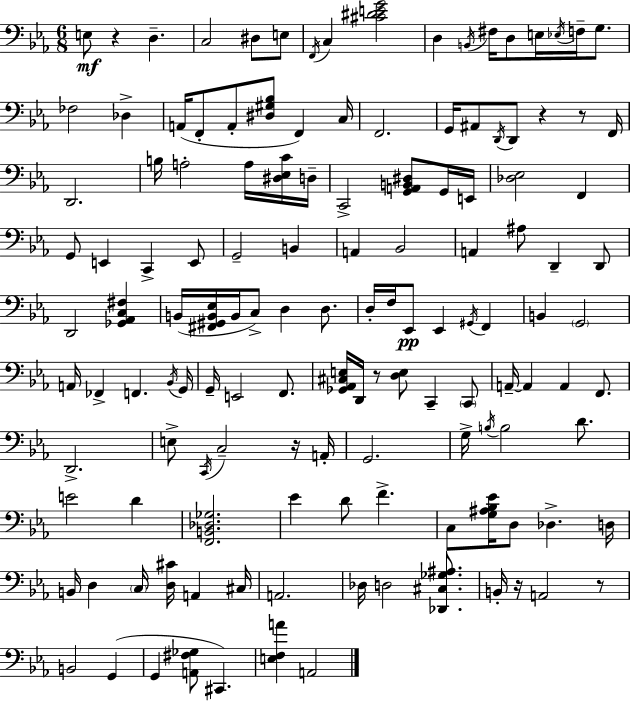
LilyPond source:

{
  \clef bass
  \numericTimeSignature
  \time 6/8
  \key ees \major
  e8\mf r4 d4.-- | c2 dis8 e8 | \acciaccatura { f,16 } c4 <cis' dis' e' g'>2 | d4 \acciaccatura { b,16 } fis16 d8 e16 \acciaccatura { ees16 } f16-- g8. | \break fes2 des4-> | a,16( f,8-. a,8-. <dis gis bes>8 f,4) c16 | f,2. | g,16 ais,8 \acciaccatura { d,16 } d,8 r4 r8 f,16 | \break d,2. | b16 a2-. a16 <dis ees c'>16 d16-- | c,2-> <g, a, b, dis>8 g,16 e,16 | <des ees>2 f,4 | \break g,8 e,4 c,4-> e,8 | g,2-- b,4 | a,4 bes,2 | a,4 ais8 d,4-- d,8 | \break d,2 <ges, aes, c fis>4 | b,16( <fis, gis, b, ees>16 b,16 c8->) d4 d8. | d16-. f16 ees,8\pp ees,4 \acciaccatura { gis,16 } f,4 | b,4 \parenthesize g,2 | \break a,16 fes,4-> f,4. \acciaccatura { bes,16 } g,16 | g,16-- e,2 f,8. | <ges, aes, cis e>16 d,16 r8 <d e>8 c,4-- \parenthesize c,8 | a,16--~ a,4 a,4 f,8. | \break d,2.-> | e8-> \acciaccatura { c,16 } c2-- r16 a,16-. | g,2. | g16-> \acciaccatura { b16 } b2 d'8. | \break e'2 d'4 | <f, b, des ges>2. | ees'4 d'8 f'4.-> | c8 <g ais bes ees'>16 d8 des4.-> d16 | \break b,16 d4 \parenthesize c16 <d cis'>16 a,4 cis16 | a,2. | des16 d2 <des, cis ges ais>8. | b,16-. r16 a,2 r8 | \break b,2 g,4( | g,4 <a, fis ges>8 cis,4.) | <e f a'>4 a,2 | \bar "|."
}